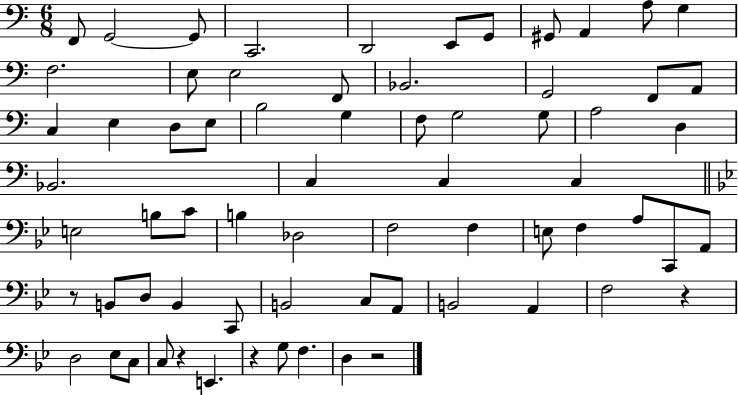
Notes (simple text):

F2/e G2/h G2/e C2/h. D2/h E2/e G2/e G#2/e A2/q A3/e G3/q F3/h. E3/e E3/h F2/e Bb2/h. G2/h F2/e A2/e C3/q E3/q D3/e E3/e B3/h G3/q F3/e G3/h G3/e A3/h D3/q Bb2/h. C3/q C3/q C3/q E3/h B3/e C4/e B3/q Db3/h F3/h F3/q E3/e F3/q A3/e C2/e A2/e R/e B2/e D3/e B2/q C2/e B2/h C3/e A2/e B2/h A2/q F3/h R/q D3/h Eb3/e C3/e C3/e R/q E2/q. R/q G3/e F3/q. D3/q R/h